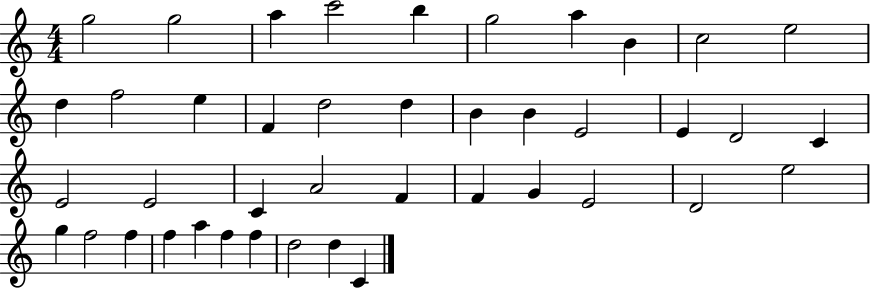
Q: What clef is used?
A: treble